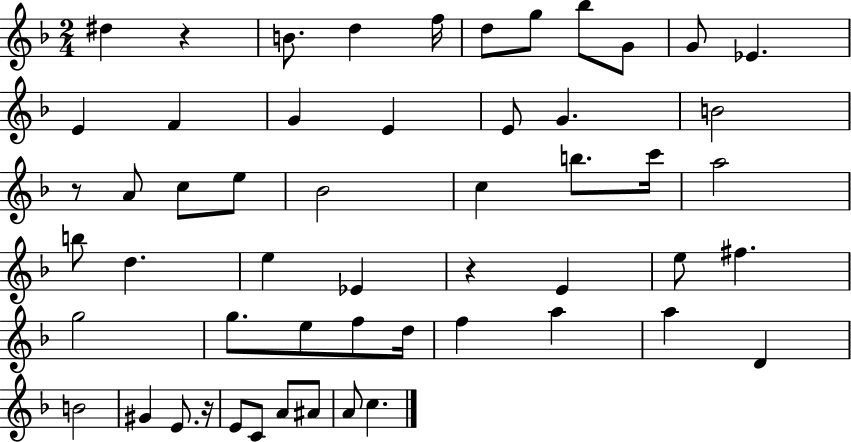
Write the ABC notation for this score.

X:1
T:
M:2/4
L:1/8
K:F
^d2 z2 | =B3/2 d2 f/2 | d g b G | G _E3 |
E2 F2 | G2 E2 | E G3 | =B4 |
z A c e | B4 | c2 =b3/2 c'/2 | a4 |
=b d3 | e2 _E2 | z2 E2 | e ^f3 |
g4 | g3/2 e f d/2 | f2 a2 | a2 D2 |
=B4 | ^G2 E3/2 z/2 | E C A ^A | A c3 |]